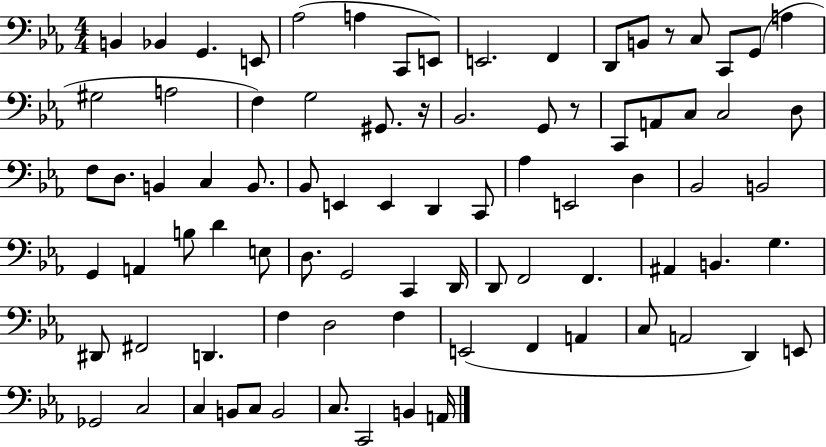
{
  \clef bass
  \numericTimeSignature
  \time 4/4
  \key ees \major
  b,4 bes,4 g,4. e,8 | aes2( a4 c,8 e,8) | e,2. f,4 | d,8 b,8 r8 c8 c,8 g,8( a4 | \break gis2 a2 | f4) g2 gis,8. r16 | bes,2. g,8 r8 | c,8 a,8 c8 c2 d8 | \break f8 d8. b,4 c4 b,8. | bes,8 e,4 e,4 d,4 c,8 | aes4 e,2 d4 | bes,2 b,2 | \break g,4 a,4 b8 d'4 e8 | d8. g,2 c,4 d,16 | d,8 f,2 f,4. | ais,4 b,4. g4. | \break dis,8 fis,2 d,4. | f4 d2 f4 | e,2( f,4 a,4 | c8 a,2 d,4) e,8 | \break ges,2 c2 | c4 b,8 c8 b,2 | c8. c,2 b,4 a,16 | \bar "|."
}